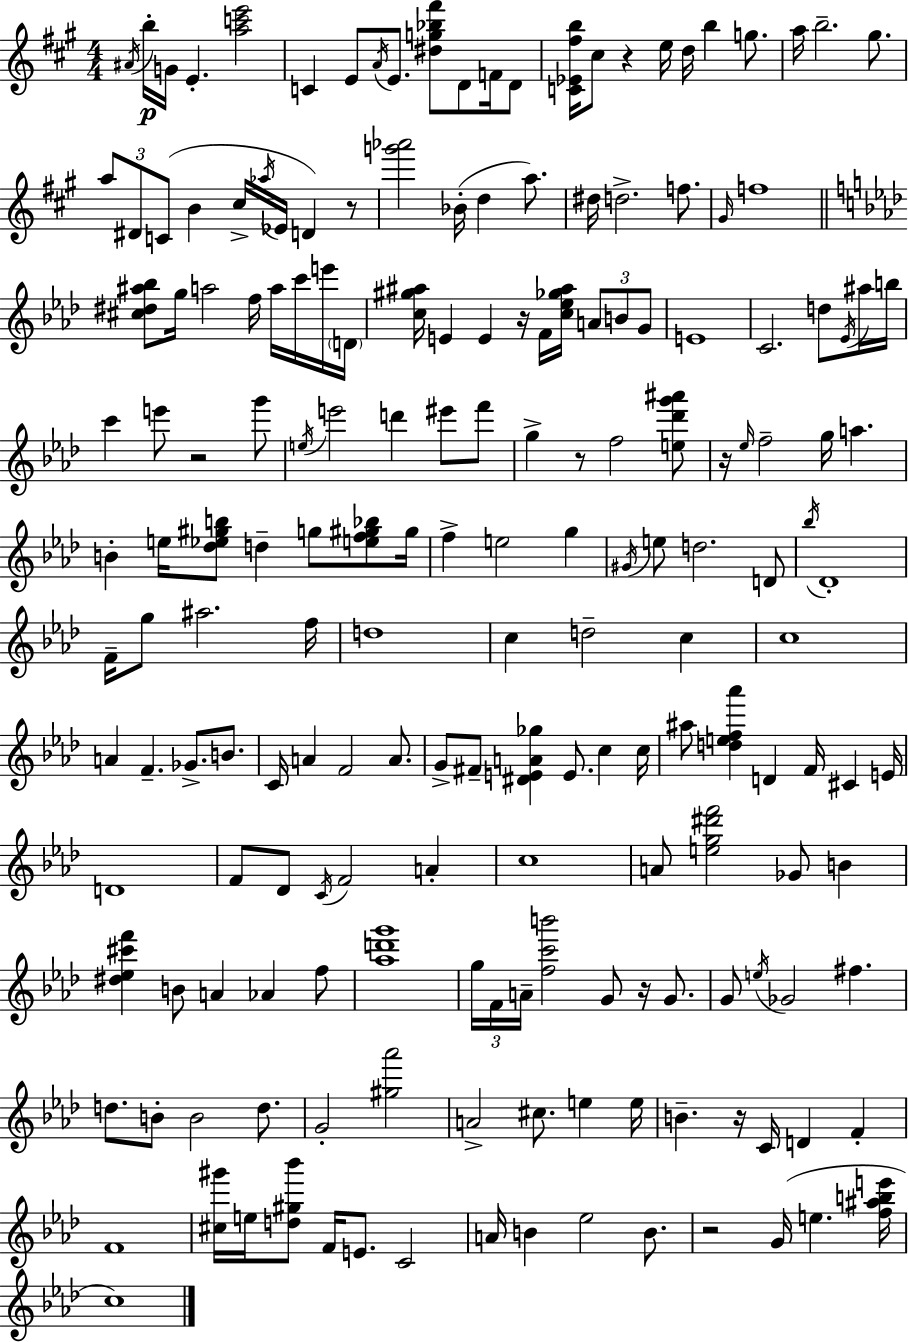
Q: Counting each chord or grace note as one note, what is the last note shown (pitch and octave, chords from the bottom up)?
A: C5